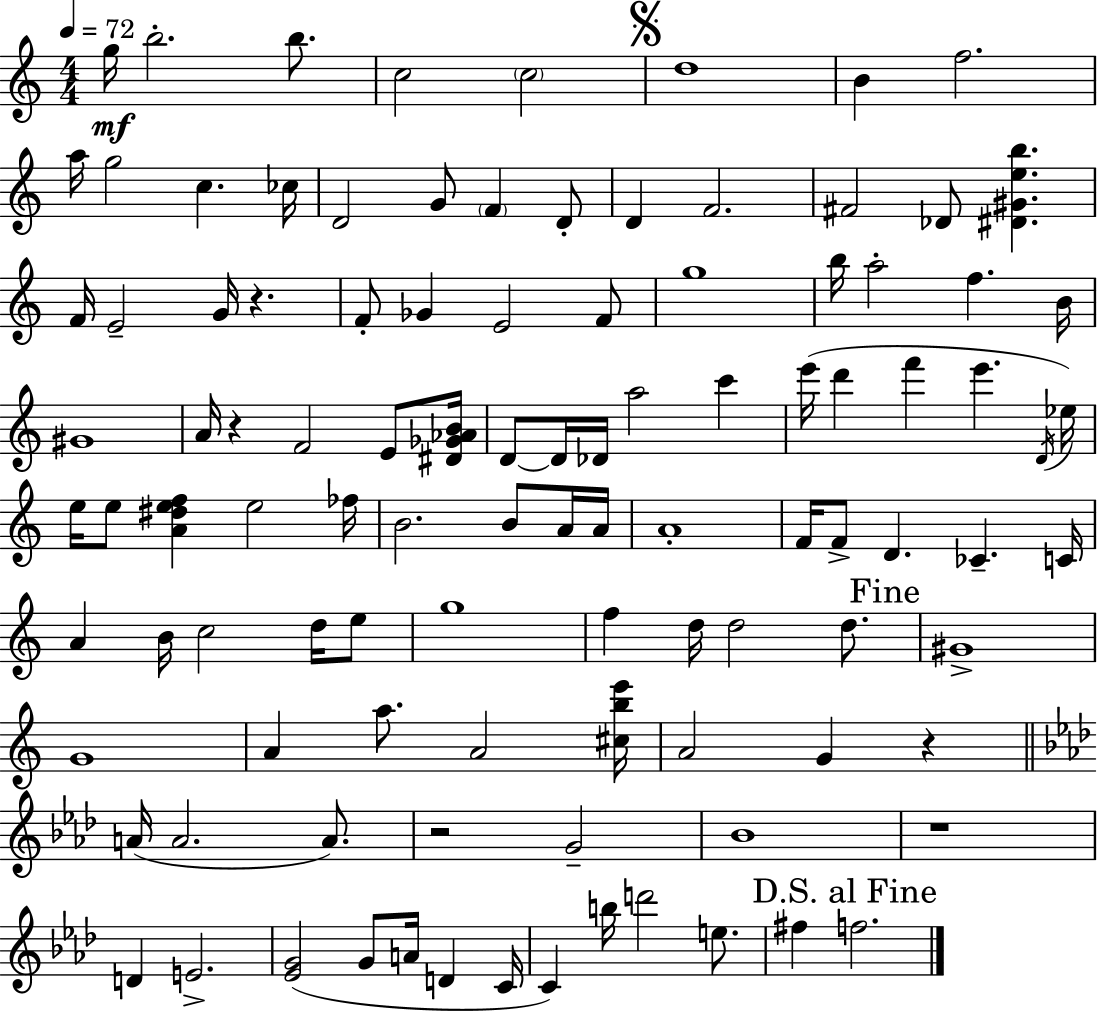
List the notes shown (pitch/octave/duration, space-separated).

G5/s B5/h. B5/e. C5/h C5/h D5/w B4/q F5/h. A5/s G5/h C5/q. Cb5/s D4/h G4/e F4/q D4/e D4/q F4/h. F#4/h Db4/e [D#4,G#4,E5,B5]/q. F4/s E4/h G4/s R/q. F4/e Gb4/q E4/h F4/e G5/w B5/s A5/h F5/q. B4/s G#4/w A4/s R/q F4/h E4/e [D#4,Gb4,Ab4,B4]/s D4/e D4/s Db4/s A5/h C6/q E6/s D6/q F6/q E6/q. {D4/s} Eb5/s E5/s E5/e [A4,D#5,E5,F5]/q E5/h Fb5/s B4/h. B4/e A4/s A4/s A4/w F4/s F4/e D4/q. Cb4/q. C4/s A4/q B4/s C5/h D5/s E5/e G5/w F5/q D5/s D5/h D5/e. G#4/w G4/w A4/q A5/e. A4/h [C#5,B5,E6]/s A4/h G4/q R/q A4/s A4/h. A4/e. R/h G4/h Bb4/w R/w D4/q E4/h. [Eb4,G4]/h G4/e A4/s D4/q C4/s C4/q B5/s D6/h E5/e. F#5/q F5/h.